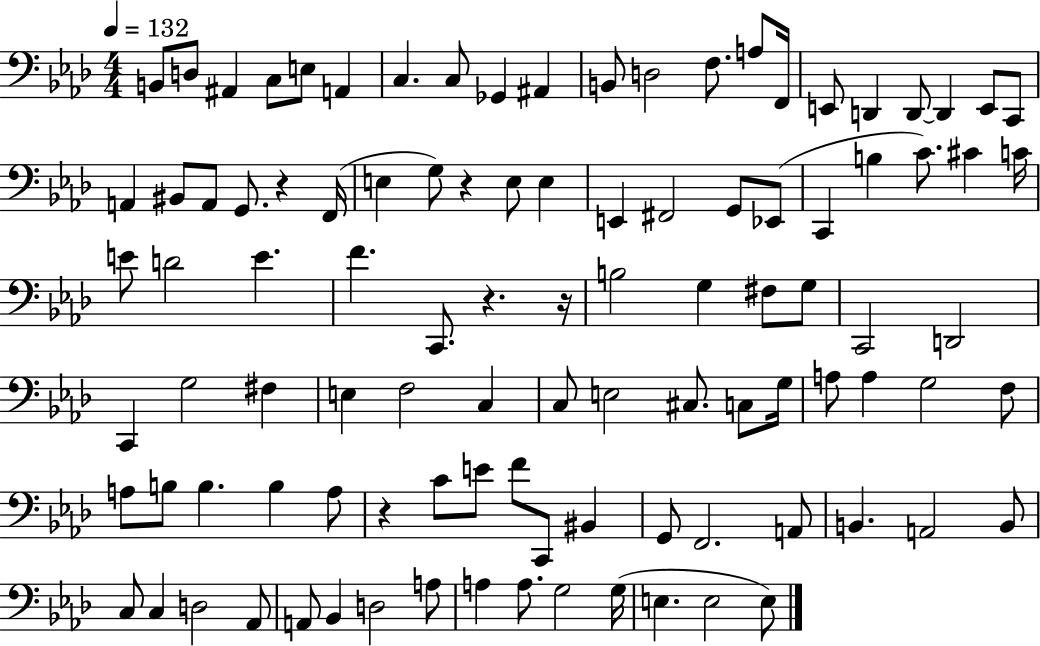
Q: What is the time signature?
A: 4/4